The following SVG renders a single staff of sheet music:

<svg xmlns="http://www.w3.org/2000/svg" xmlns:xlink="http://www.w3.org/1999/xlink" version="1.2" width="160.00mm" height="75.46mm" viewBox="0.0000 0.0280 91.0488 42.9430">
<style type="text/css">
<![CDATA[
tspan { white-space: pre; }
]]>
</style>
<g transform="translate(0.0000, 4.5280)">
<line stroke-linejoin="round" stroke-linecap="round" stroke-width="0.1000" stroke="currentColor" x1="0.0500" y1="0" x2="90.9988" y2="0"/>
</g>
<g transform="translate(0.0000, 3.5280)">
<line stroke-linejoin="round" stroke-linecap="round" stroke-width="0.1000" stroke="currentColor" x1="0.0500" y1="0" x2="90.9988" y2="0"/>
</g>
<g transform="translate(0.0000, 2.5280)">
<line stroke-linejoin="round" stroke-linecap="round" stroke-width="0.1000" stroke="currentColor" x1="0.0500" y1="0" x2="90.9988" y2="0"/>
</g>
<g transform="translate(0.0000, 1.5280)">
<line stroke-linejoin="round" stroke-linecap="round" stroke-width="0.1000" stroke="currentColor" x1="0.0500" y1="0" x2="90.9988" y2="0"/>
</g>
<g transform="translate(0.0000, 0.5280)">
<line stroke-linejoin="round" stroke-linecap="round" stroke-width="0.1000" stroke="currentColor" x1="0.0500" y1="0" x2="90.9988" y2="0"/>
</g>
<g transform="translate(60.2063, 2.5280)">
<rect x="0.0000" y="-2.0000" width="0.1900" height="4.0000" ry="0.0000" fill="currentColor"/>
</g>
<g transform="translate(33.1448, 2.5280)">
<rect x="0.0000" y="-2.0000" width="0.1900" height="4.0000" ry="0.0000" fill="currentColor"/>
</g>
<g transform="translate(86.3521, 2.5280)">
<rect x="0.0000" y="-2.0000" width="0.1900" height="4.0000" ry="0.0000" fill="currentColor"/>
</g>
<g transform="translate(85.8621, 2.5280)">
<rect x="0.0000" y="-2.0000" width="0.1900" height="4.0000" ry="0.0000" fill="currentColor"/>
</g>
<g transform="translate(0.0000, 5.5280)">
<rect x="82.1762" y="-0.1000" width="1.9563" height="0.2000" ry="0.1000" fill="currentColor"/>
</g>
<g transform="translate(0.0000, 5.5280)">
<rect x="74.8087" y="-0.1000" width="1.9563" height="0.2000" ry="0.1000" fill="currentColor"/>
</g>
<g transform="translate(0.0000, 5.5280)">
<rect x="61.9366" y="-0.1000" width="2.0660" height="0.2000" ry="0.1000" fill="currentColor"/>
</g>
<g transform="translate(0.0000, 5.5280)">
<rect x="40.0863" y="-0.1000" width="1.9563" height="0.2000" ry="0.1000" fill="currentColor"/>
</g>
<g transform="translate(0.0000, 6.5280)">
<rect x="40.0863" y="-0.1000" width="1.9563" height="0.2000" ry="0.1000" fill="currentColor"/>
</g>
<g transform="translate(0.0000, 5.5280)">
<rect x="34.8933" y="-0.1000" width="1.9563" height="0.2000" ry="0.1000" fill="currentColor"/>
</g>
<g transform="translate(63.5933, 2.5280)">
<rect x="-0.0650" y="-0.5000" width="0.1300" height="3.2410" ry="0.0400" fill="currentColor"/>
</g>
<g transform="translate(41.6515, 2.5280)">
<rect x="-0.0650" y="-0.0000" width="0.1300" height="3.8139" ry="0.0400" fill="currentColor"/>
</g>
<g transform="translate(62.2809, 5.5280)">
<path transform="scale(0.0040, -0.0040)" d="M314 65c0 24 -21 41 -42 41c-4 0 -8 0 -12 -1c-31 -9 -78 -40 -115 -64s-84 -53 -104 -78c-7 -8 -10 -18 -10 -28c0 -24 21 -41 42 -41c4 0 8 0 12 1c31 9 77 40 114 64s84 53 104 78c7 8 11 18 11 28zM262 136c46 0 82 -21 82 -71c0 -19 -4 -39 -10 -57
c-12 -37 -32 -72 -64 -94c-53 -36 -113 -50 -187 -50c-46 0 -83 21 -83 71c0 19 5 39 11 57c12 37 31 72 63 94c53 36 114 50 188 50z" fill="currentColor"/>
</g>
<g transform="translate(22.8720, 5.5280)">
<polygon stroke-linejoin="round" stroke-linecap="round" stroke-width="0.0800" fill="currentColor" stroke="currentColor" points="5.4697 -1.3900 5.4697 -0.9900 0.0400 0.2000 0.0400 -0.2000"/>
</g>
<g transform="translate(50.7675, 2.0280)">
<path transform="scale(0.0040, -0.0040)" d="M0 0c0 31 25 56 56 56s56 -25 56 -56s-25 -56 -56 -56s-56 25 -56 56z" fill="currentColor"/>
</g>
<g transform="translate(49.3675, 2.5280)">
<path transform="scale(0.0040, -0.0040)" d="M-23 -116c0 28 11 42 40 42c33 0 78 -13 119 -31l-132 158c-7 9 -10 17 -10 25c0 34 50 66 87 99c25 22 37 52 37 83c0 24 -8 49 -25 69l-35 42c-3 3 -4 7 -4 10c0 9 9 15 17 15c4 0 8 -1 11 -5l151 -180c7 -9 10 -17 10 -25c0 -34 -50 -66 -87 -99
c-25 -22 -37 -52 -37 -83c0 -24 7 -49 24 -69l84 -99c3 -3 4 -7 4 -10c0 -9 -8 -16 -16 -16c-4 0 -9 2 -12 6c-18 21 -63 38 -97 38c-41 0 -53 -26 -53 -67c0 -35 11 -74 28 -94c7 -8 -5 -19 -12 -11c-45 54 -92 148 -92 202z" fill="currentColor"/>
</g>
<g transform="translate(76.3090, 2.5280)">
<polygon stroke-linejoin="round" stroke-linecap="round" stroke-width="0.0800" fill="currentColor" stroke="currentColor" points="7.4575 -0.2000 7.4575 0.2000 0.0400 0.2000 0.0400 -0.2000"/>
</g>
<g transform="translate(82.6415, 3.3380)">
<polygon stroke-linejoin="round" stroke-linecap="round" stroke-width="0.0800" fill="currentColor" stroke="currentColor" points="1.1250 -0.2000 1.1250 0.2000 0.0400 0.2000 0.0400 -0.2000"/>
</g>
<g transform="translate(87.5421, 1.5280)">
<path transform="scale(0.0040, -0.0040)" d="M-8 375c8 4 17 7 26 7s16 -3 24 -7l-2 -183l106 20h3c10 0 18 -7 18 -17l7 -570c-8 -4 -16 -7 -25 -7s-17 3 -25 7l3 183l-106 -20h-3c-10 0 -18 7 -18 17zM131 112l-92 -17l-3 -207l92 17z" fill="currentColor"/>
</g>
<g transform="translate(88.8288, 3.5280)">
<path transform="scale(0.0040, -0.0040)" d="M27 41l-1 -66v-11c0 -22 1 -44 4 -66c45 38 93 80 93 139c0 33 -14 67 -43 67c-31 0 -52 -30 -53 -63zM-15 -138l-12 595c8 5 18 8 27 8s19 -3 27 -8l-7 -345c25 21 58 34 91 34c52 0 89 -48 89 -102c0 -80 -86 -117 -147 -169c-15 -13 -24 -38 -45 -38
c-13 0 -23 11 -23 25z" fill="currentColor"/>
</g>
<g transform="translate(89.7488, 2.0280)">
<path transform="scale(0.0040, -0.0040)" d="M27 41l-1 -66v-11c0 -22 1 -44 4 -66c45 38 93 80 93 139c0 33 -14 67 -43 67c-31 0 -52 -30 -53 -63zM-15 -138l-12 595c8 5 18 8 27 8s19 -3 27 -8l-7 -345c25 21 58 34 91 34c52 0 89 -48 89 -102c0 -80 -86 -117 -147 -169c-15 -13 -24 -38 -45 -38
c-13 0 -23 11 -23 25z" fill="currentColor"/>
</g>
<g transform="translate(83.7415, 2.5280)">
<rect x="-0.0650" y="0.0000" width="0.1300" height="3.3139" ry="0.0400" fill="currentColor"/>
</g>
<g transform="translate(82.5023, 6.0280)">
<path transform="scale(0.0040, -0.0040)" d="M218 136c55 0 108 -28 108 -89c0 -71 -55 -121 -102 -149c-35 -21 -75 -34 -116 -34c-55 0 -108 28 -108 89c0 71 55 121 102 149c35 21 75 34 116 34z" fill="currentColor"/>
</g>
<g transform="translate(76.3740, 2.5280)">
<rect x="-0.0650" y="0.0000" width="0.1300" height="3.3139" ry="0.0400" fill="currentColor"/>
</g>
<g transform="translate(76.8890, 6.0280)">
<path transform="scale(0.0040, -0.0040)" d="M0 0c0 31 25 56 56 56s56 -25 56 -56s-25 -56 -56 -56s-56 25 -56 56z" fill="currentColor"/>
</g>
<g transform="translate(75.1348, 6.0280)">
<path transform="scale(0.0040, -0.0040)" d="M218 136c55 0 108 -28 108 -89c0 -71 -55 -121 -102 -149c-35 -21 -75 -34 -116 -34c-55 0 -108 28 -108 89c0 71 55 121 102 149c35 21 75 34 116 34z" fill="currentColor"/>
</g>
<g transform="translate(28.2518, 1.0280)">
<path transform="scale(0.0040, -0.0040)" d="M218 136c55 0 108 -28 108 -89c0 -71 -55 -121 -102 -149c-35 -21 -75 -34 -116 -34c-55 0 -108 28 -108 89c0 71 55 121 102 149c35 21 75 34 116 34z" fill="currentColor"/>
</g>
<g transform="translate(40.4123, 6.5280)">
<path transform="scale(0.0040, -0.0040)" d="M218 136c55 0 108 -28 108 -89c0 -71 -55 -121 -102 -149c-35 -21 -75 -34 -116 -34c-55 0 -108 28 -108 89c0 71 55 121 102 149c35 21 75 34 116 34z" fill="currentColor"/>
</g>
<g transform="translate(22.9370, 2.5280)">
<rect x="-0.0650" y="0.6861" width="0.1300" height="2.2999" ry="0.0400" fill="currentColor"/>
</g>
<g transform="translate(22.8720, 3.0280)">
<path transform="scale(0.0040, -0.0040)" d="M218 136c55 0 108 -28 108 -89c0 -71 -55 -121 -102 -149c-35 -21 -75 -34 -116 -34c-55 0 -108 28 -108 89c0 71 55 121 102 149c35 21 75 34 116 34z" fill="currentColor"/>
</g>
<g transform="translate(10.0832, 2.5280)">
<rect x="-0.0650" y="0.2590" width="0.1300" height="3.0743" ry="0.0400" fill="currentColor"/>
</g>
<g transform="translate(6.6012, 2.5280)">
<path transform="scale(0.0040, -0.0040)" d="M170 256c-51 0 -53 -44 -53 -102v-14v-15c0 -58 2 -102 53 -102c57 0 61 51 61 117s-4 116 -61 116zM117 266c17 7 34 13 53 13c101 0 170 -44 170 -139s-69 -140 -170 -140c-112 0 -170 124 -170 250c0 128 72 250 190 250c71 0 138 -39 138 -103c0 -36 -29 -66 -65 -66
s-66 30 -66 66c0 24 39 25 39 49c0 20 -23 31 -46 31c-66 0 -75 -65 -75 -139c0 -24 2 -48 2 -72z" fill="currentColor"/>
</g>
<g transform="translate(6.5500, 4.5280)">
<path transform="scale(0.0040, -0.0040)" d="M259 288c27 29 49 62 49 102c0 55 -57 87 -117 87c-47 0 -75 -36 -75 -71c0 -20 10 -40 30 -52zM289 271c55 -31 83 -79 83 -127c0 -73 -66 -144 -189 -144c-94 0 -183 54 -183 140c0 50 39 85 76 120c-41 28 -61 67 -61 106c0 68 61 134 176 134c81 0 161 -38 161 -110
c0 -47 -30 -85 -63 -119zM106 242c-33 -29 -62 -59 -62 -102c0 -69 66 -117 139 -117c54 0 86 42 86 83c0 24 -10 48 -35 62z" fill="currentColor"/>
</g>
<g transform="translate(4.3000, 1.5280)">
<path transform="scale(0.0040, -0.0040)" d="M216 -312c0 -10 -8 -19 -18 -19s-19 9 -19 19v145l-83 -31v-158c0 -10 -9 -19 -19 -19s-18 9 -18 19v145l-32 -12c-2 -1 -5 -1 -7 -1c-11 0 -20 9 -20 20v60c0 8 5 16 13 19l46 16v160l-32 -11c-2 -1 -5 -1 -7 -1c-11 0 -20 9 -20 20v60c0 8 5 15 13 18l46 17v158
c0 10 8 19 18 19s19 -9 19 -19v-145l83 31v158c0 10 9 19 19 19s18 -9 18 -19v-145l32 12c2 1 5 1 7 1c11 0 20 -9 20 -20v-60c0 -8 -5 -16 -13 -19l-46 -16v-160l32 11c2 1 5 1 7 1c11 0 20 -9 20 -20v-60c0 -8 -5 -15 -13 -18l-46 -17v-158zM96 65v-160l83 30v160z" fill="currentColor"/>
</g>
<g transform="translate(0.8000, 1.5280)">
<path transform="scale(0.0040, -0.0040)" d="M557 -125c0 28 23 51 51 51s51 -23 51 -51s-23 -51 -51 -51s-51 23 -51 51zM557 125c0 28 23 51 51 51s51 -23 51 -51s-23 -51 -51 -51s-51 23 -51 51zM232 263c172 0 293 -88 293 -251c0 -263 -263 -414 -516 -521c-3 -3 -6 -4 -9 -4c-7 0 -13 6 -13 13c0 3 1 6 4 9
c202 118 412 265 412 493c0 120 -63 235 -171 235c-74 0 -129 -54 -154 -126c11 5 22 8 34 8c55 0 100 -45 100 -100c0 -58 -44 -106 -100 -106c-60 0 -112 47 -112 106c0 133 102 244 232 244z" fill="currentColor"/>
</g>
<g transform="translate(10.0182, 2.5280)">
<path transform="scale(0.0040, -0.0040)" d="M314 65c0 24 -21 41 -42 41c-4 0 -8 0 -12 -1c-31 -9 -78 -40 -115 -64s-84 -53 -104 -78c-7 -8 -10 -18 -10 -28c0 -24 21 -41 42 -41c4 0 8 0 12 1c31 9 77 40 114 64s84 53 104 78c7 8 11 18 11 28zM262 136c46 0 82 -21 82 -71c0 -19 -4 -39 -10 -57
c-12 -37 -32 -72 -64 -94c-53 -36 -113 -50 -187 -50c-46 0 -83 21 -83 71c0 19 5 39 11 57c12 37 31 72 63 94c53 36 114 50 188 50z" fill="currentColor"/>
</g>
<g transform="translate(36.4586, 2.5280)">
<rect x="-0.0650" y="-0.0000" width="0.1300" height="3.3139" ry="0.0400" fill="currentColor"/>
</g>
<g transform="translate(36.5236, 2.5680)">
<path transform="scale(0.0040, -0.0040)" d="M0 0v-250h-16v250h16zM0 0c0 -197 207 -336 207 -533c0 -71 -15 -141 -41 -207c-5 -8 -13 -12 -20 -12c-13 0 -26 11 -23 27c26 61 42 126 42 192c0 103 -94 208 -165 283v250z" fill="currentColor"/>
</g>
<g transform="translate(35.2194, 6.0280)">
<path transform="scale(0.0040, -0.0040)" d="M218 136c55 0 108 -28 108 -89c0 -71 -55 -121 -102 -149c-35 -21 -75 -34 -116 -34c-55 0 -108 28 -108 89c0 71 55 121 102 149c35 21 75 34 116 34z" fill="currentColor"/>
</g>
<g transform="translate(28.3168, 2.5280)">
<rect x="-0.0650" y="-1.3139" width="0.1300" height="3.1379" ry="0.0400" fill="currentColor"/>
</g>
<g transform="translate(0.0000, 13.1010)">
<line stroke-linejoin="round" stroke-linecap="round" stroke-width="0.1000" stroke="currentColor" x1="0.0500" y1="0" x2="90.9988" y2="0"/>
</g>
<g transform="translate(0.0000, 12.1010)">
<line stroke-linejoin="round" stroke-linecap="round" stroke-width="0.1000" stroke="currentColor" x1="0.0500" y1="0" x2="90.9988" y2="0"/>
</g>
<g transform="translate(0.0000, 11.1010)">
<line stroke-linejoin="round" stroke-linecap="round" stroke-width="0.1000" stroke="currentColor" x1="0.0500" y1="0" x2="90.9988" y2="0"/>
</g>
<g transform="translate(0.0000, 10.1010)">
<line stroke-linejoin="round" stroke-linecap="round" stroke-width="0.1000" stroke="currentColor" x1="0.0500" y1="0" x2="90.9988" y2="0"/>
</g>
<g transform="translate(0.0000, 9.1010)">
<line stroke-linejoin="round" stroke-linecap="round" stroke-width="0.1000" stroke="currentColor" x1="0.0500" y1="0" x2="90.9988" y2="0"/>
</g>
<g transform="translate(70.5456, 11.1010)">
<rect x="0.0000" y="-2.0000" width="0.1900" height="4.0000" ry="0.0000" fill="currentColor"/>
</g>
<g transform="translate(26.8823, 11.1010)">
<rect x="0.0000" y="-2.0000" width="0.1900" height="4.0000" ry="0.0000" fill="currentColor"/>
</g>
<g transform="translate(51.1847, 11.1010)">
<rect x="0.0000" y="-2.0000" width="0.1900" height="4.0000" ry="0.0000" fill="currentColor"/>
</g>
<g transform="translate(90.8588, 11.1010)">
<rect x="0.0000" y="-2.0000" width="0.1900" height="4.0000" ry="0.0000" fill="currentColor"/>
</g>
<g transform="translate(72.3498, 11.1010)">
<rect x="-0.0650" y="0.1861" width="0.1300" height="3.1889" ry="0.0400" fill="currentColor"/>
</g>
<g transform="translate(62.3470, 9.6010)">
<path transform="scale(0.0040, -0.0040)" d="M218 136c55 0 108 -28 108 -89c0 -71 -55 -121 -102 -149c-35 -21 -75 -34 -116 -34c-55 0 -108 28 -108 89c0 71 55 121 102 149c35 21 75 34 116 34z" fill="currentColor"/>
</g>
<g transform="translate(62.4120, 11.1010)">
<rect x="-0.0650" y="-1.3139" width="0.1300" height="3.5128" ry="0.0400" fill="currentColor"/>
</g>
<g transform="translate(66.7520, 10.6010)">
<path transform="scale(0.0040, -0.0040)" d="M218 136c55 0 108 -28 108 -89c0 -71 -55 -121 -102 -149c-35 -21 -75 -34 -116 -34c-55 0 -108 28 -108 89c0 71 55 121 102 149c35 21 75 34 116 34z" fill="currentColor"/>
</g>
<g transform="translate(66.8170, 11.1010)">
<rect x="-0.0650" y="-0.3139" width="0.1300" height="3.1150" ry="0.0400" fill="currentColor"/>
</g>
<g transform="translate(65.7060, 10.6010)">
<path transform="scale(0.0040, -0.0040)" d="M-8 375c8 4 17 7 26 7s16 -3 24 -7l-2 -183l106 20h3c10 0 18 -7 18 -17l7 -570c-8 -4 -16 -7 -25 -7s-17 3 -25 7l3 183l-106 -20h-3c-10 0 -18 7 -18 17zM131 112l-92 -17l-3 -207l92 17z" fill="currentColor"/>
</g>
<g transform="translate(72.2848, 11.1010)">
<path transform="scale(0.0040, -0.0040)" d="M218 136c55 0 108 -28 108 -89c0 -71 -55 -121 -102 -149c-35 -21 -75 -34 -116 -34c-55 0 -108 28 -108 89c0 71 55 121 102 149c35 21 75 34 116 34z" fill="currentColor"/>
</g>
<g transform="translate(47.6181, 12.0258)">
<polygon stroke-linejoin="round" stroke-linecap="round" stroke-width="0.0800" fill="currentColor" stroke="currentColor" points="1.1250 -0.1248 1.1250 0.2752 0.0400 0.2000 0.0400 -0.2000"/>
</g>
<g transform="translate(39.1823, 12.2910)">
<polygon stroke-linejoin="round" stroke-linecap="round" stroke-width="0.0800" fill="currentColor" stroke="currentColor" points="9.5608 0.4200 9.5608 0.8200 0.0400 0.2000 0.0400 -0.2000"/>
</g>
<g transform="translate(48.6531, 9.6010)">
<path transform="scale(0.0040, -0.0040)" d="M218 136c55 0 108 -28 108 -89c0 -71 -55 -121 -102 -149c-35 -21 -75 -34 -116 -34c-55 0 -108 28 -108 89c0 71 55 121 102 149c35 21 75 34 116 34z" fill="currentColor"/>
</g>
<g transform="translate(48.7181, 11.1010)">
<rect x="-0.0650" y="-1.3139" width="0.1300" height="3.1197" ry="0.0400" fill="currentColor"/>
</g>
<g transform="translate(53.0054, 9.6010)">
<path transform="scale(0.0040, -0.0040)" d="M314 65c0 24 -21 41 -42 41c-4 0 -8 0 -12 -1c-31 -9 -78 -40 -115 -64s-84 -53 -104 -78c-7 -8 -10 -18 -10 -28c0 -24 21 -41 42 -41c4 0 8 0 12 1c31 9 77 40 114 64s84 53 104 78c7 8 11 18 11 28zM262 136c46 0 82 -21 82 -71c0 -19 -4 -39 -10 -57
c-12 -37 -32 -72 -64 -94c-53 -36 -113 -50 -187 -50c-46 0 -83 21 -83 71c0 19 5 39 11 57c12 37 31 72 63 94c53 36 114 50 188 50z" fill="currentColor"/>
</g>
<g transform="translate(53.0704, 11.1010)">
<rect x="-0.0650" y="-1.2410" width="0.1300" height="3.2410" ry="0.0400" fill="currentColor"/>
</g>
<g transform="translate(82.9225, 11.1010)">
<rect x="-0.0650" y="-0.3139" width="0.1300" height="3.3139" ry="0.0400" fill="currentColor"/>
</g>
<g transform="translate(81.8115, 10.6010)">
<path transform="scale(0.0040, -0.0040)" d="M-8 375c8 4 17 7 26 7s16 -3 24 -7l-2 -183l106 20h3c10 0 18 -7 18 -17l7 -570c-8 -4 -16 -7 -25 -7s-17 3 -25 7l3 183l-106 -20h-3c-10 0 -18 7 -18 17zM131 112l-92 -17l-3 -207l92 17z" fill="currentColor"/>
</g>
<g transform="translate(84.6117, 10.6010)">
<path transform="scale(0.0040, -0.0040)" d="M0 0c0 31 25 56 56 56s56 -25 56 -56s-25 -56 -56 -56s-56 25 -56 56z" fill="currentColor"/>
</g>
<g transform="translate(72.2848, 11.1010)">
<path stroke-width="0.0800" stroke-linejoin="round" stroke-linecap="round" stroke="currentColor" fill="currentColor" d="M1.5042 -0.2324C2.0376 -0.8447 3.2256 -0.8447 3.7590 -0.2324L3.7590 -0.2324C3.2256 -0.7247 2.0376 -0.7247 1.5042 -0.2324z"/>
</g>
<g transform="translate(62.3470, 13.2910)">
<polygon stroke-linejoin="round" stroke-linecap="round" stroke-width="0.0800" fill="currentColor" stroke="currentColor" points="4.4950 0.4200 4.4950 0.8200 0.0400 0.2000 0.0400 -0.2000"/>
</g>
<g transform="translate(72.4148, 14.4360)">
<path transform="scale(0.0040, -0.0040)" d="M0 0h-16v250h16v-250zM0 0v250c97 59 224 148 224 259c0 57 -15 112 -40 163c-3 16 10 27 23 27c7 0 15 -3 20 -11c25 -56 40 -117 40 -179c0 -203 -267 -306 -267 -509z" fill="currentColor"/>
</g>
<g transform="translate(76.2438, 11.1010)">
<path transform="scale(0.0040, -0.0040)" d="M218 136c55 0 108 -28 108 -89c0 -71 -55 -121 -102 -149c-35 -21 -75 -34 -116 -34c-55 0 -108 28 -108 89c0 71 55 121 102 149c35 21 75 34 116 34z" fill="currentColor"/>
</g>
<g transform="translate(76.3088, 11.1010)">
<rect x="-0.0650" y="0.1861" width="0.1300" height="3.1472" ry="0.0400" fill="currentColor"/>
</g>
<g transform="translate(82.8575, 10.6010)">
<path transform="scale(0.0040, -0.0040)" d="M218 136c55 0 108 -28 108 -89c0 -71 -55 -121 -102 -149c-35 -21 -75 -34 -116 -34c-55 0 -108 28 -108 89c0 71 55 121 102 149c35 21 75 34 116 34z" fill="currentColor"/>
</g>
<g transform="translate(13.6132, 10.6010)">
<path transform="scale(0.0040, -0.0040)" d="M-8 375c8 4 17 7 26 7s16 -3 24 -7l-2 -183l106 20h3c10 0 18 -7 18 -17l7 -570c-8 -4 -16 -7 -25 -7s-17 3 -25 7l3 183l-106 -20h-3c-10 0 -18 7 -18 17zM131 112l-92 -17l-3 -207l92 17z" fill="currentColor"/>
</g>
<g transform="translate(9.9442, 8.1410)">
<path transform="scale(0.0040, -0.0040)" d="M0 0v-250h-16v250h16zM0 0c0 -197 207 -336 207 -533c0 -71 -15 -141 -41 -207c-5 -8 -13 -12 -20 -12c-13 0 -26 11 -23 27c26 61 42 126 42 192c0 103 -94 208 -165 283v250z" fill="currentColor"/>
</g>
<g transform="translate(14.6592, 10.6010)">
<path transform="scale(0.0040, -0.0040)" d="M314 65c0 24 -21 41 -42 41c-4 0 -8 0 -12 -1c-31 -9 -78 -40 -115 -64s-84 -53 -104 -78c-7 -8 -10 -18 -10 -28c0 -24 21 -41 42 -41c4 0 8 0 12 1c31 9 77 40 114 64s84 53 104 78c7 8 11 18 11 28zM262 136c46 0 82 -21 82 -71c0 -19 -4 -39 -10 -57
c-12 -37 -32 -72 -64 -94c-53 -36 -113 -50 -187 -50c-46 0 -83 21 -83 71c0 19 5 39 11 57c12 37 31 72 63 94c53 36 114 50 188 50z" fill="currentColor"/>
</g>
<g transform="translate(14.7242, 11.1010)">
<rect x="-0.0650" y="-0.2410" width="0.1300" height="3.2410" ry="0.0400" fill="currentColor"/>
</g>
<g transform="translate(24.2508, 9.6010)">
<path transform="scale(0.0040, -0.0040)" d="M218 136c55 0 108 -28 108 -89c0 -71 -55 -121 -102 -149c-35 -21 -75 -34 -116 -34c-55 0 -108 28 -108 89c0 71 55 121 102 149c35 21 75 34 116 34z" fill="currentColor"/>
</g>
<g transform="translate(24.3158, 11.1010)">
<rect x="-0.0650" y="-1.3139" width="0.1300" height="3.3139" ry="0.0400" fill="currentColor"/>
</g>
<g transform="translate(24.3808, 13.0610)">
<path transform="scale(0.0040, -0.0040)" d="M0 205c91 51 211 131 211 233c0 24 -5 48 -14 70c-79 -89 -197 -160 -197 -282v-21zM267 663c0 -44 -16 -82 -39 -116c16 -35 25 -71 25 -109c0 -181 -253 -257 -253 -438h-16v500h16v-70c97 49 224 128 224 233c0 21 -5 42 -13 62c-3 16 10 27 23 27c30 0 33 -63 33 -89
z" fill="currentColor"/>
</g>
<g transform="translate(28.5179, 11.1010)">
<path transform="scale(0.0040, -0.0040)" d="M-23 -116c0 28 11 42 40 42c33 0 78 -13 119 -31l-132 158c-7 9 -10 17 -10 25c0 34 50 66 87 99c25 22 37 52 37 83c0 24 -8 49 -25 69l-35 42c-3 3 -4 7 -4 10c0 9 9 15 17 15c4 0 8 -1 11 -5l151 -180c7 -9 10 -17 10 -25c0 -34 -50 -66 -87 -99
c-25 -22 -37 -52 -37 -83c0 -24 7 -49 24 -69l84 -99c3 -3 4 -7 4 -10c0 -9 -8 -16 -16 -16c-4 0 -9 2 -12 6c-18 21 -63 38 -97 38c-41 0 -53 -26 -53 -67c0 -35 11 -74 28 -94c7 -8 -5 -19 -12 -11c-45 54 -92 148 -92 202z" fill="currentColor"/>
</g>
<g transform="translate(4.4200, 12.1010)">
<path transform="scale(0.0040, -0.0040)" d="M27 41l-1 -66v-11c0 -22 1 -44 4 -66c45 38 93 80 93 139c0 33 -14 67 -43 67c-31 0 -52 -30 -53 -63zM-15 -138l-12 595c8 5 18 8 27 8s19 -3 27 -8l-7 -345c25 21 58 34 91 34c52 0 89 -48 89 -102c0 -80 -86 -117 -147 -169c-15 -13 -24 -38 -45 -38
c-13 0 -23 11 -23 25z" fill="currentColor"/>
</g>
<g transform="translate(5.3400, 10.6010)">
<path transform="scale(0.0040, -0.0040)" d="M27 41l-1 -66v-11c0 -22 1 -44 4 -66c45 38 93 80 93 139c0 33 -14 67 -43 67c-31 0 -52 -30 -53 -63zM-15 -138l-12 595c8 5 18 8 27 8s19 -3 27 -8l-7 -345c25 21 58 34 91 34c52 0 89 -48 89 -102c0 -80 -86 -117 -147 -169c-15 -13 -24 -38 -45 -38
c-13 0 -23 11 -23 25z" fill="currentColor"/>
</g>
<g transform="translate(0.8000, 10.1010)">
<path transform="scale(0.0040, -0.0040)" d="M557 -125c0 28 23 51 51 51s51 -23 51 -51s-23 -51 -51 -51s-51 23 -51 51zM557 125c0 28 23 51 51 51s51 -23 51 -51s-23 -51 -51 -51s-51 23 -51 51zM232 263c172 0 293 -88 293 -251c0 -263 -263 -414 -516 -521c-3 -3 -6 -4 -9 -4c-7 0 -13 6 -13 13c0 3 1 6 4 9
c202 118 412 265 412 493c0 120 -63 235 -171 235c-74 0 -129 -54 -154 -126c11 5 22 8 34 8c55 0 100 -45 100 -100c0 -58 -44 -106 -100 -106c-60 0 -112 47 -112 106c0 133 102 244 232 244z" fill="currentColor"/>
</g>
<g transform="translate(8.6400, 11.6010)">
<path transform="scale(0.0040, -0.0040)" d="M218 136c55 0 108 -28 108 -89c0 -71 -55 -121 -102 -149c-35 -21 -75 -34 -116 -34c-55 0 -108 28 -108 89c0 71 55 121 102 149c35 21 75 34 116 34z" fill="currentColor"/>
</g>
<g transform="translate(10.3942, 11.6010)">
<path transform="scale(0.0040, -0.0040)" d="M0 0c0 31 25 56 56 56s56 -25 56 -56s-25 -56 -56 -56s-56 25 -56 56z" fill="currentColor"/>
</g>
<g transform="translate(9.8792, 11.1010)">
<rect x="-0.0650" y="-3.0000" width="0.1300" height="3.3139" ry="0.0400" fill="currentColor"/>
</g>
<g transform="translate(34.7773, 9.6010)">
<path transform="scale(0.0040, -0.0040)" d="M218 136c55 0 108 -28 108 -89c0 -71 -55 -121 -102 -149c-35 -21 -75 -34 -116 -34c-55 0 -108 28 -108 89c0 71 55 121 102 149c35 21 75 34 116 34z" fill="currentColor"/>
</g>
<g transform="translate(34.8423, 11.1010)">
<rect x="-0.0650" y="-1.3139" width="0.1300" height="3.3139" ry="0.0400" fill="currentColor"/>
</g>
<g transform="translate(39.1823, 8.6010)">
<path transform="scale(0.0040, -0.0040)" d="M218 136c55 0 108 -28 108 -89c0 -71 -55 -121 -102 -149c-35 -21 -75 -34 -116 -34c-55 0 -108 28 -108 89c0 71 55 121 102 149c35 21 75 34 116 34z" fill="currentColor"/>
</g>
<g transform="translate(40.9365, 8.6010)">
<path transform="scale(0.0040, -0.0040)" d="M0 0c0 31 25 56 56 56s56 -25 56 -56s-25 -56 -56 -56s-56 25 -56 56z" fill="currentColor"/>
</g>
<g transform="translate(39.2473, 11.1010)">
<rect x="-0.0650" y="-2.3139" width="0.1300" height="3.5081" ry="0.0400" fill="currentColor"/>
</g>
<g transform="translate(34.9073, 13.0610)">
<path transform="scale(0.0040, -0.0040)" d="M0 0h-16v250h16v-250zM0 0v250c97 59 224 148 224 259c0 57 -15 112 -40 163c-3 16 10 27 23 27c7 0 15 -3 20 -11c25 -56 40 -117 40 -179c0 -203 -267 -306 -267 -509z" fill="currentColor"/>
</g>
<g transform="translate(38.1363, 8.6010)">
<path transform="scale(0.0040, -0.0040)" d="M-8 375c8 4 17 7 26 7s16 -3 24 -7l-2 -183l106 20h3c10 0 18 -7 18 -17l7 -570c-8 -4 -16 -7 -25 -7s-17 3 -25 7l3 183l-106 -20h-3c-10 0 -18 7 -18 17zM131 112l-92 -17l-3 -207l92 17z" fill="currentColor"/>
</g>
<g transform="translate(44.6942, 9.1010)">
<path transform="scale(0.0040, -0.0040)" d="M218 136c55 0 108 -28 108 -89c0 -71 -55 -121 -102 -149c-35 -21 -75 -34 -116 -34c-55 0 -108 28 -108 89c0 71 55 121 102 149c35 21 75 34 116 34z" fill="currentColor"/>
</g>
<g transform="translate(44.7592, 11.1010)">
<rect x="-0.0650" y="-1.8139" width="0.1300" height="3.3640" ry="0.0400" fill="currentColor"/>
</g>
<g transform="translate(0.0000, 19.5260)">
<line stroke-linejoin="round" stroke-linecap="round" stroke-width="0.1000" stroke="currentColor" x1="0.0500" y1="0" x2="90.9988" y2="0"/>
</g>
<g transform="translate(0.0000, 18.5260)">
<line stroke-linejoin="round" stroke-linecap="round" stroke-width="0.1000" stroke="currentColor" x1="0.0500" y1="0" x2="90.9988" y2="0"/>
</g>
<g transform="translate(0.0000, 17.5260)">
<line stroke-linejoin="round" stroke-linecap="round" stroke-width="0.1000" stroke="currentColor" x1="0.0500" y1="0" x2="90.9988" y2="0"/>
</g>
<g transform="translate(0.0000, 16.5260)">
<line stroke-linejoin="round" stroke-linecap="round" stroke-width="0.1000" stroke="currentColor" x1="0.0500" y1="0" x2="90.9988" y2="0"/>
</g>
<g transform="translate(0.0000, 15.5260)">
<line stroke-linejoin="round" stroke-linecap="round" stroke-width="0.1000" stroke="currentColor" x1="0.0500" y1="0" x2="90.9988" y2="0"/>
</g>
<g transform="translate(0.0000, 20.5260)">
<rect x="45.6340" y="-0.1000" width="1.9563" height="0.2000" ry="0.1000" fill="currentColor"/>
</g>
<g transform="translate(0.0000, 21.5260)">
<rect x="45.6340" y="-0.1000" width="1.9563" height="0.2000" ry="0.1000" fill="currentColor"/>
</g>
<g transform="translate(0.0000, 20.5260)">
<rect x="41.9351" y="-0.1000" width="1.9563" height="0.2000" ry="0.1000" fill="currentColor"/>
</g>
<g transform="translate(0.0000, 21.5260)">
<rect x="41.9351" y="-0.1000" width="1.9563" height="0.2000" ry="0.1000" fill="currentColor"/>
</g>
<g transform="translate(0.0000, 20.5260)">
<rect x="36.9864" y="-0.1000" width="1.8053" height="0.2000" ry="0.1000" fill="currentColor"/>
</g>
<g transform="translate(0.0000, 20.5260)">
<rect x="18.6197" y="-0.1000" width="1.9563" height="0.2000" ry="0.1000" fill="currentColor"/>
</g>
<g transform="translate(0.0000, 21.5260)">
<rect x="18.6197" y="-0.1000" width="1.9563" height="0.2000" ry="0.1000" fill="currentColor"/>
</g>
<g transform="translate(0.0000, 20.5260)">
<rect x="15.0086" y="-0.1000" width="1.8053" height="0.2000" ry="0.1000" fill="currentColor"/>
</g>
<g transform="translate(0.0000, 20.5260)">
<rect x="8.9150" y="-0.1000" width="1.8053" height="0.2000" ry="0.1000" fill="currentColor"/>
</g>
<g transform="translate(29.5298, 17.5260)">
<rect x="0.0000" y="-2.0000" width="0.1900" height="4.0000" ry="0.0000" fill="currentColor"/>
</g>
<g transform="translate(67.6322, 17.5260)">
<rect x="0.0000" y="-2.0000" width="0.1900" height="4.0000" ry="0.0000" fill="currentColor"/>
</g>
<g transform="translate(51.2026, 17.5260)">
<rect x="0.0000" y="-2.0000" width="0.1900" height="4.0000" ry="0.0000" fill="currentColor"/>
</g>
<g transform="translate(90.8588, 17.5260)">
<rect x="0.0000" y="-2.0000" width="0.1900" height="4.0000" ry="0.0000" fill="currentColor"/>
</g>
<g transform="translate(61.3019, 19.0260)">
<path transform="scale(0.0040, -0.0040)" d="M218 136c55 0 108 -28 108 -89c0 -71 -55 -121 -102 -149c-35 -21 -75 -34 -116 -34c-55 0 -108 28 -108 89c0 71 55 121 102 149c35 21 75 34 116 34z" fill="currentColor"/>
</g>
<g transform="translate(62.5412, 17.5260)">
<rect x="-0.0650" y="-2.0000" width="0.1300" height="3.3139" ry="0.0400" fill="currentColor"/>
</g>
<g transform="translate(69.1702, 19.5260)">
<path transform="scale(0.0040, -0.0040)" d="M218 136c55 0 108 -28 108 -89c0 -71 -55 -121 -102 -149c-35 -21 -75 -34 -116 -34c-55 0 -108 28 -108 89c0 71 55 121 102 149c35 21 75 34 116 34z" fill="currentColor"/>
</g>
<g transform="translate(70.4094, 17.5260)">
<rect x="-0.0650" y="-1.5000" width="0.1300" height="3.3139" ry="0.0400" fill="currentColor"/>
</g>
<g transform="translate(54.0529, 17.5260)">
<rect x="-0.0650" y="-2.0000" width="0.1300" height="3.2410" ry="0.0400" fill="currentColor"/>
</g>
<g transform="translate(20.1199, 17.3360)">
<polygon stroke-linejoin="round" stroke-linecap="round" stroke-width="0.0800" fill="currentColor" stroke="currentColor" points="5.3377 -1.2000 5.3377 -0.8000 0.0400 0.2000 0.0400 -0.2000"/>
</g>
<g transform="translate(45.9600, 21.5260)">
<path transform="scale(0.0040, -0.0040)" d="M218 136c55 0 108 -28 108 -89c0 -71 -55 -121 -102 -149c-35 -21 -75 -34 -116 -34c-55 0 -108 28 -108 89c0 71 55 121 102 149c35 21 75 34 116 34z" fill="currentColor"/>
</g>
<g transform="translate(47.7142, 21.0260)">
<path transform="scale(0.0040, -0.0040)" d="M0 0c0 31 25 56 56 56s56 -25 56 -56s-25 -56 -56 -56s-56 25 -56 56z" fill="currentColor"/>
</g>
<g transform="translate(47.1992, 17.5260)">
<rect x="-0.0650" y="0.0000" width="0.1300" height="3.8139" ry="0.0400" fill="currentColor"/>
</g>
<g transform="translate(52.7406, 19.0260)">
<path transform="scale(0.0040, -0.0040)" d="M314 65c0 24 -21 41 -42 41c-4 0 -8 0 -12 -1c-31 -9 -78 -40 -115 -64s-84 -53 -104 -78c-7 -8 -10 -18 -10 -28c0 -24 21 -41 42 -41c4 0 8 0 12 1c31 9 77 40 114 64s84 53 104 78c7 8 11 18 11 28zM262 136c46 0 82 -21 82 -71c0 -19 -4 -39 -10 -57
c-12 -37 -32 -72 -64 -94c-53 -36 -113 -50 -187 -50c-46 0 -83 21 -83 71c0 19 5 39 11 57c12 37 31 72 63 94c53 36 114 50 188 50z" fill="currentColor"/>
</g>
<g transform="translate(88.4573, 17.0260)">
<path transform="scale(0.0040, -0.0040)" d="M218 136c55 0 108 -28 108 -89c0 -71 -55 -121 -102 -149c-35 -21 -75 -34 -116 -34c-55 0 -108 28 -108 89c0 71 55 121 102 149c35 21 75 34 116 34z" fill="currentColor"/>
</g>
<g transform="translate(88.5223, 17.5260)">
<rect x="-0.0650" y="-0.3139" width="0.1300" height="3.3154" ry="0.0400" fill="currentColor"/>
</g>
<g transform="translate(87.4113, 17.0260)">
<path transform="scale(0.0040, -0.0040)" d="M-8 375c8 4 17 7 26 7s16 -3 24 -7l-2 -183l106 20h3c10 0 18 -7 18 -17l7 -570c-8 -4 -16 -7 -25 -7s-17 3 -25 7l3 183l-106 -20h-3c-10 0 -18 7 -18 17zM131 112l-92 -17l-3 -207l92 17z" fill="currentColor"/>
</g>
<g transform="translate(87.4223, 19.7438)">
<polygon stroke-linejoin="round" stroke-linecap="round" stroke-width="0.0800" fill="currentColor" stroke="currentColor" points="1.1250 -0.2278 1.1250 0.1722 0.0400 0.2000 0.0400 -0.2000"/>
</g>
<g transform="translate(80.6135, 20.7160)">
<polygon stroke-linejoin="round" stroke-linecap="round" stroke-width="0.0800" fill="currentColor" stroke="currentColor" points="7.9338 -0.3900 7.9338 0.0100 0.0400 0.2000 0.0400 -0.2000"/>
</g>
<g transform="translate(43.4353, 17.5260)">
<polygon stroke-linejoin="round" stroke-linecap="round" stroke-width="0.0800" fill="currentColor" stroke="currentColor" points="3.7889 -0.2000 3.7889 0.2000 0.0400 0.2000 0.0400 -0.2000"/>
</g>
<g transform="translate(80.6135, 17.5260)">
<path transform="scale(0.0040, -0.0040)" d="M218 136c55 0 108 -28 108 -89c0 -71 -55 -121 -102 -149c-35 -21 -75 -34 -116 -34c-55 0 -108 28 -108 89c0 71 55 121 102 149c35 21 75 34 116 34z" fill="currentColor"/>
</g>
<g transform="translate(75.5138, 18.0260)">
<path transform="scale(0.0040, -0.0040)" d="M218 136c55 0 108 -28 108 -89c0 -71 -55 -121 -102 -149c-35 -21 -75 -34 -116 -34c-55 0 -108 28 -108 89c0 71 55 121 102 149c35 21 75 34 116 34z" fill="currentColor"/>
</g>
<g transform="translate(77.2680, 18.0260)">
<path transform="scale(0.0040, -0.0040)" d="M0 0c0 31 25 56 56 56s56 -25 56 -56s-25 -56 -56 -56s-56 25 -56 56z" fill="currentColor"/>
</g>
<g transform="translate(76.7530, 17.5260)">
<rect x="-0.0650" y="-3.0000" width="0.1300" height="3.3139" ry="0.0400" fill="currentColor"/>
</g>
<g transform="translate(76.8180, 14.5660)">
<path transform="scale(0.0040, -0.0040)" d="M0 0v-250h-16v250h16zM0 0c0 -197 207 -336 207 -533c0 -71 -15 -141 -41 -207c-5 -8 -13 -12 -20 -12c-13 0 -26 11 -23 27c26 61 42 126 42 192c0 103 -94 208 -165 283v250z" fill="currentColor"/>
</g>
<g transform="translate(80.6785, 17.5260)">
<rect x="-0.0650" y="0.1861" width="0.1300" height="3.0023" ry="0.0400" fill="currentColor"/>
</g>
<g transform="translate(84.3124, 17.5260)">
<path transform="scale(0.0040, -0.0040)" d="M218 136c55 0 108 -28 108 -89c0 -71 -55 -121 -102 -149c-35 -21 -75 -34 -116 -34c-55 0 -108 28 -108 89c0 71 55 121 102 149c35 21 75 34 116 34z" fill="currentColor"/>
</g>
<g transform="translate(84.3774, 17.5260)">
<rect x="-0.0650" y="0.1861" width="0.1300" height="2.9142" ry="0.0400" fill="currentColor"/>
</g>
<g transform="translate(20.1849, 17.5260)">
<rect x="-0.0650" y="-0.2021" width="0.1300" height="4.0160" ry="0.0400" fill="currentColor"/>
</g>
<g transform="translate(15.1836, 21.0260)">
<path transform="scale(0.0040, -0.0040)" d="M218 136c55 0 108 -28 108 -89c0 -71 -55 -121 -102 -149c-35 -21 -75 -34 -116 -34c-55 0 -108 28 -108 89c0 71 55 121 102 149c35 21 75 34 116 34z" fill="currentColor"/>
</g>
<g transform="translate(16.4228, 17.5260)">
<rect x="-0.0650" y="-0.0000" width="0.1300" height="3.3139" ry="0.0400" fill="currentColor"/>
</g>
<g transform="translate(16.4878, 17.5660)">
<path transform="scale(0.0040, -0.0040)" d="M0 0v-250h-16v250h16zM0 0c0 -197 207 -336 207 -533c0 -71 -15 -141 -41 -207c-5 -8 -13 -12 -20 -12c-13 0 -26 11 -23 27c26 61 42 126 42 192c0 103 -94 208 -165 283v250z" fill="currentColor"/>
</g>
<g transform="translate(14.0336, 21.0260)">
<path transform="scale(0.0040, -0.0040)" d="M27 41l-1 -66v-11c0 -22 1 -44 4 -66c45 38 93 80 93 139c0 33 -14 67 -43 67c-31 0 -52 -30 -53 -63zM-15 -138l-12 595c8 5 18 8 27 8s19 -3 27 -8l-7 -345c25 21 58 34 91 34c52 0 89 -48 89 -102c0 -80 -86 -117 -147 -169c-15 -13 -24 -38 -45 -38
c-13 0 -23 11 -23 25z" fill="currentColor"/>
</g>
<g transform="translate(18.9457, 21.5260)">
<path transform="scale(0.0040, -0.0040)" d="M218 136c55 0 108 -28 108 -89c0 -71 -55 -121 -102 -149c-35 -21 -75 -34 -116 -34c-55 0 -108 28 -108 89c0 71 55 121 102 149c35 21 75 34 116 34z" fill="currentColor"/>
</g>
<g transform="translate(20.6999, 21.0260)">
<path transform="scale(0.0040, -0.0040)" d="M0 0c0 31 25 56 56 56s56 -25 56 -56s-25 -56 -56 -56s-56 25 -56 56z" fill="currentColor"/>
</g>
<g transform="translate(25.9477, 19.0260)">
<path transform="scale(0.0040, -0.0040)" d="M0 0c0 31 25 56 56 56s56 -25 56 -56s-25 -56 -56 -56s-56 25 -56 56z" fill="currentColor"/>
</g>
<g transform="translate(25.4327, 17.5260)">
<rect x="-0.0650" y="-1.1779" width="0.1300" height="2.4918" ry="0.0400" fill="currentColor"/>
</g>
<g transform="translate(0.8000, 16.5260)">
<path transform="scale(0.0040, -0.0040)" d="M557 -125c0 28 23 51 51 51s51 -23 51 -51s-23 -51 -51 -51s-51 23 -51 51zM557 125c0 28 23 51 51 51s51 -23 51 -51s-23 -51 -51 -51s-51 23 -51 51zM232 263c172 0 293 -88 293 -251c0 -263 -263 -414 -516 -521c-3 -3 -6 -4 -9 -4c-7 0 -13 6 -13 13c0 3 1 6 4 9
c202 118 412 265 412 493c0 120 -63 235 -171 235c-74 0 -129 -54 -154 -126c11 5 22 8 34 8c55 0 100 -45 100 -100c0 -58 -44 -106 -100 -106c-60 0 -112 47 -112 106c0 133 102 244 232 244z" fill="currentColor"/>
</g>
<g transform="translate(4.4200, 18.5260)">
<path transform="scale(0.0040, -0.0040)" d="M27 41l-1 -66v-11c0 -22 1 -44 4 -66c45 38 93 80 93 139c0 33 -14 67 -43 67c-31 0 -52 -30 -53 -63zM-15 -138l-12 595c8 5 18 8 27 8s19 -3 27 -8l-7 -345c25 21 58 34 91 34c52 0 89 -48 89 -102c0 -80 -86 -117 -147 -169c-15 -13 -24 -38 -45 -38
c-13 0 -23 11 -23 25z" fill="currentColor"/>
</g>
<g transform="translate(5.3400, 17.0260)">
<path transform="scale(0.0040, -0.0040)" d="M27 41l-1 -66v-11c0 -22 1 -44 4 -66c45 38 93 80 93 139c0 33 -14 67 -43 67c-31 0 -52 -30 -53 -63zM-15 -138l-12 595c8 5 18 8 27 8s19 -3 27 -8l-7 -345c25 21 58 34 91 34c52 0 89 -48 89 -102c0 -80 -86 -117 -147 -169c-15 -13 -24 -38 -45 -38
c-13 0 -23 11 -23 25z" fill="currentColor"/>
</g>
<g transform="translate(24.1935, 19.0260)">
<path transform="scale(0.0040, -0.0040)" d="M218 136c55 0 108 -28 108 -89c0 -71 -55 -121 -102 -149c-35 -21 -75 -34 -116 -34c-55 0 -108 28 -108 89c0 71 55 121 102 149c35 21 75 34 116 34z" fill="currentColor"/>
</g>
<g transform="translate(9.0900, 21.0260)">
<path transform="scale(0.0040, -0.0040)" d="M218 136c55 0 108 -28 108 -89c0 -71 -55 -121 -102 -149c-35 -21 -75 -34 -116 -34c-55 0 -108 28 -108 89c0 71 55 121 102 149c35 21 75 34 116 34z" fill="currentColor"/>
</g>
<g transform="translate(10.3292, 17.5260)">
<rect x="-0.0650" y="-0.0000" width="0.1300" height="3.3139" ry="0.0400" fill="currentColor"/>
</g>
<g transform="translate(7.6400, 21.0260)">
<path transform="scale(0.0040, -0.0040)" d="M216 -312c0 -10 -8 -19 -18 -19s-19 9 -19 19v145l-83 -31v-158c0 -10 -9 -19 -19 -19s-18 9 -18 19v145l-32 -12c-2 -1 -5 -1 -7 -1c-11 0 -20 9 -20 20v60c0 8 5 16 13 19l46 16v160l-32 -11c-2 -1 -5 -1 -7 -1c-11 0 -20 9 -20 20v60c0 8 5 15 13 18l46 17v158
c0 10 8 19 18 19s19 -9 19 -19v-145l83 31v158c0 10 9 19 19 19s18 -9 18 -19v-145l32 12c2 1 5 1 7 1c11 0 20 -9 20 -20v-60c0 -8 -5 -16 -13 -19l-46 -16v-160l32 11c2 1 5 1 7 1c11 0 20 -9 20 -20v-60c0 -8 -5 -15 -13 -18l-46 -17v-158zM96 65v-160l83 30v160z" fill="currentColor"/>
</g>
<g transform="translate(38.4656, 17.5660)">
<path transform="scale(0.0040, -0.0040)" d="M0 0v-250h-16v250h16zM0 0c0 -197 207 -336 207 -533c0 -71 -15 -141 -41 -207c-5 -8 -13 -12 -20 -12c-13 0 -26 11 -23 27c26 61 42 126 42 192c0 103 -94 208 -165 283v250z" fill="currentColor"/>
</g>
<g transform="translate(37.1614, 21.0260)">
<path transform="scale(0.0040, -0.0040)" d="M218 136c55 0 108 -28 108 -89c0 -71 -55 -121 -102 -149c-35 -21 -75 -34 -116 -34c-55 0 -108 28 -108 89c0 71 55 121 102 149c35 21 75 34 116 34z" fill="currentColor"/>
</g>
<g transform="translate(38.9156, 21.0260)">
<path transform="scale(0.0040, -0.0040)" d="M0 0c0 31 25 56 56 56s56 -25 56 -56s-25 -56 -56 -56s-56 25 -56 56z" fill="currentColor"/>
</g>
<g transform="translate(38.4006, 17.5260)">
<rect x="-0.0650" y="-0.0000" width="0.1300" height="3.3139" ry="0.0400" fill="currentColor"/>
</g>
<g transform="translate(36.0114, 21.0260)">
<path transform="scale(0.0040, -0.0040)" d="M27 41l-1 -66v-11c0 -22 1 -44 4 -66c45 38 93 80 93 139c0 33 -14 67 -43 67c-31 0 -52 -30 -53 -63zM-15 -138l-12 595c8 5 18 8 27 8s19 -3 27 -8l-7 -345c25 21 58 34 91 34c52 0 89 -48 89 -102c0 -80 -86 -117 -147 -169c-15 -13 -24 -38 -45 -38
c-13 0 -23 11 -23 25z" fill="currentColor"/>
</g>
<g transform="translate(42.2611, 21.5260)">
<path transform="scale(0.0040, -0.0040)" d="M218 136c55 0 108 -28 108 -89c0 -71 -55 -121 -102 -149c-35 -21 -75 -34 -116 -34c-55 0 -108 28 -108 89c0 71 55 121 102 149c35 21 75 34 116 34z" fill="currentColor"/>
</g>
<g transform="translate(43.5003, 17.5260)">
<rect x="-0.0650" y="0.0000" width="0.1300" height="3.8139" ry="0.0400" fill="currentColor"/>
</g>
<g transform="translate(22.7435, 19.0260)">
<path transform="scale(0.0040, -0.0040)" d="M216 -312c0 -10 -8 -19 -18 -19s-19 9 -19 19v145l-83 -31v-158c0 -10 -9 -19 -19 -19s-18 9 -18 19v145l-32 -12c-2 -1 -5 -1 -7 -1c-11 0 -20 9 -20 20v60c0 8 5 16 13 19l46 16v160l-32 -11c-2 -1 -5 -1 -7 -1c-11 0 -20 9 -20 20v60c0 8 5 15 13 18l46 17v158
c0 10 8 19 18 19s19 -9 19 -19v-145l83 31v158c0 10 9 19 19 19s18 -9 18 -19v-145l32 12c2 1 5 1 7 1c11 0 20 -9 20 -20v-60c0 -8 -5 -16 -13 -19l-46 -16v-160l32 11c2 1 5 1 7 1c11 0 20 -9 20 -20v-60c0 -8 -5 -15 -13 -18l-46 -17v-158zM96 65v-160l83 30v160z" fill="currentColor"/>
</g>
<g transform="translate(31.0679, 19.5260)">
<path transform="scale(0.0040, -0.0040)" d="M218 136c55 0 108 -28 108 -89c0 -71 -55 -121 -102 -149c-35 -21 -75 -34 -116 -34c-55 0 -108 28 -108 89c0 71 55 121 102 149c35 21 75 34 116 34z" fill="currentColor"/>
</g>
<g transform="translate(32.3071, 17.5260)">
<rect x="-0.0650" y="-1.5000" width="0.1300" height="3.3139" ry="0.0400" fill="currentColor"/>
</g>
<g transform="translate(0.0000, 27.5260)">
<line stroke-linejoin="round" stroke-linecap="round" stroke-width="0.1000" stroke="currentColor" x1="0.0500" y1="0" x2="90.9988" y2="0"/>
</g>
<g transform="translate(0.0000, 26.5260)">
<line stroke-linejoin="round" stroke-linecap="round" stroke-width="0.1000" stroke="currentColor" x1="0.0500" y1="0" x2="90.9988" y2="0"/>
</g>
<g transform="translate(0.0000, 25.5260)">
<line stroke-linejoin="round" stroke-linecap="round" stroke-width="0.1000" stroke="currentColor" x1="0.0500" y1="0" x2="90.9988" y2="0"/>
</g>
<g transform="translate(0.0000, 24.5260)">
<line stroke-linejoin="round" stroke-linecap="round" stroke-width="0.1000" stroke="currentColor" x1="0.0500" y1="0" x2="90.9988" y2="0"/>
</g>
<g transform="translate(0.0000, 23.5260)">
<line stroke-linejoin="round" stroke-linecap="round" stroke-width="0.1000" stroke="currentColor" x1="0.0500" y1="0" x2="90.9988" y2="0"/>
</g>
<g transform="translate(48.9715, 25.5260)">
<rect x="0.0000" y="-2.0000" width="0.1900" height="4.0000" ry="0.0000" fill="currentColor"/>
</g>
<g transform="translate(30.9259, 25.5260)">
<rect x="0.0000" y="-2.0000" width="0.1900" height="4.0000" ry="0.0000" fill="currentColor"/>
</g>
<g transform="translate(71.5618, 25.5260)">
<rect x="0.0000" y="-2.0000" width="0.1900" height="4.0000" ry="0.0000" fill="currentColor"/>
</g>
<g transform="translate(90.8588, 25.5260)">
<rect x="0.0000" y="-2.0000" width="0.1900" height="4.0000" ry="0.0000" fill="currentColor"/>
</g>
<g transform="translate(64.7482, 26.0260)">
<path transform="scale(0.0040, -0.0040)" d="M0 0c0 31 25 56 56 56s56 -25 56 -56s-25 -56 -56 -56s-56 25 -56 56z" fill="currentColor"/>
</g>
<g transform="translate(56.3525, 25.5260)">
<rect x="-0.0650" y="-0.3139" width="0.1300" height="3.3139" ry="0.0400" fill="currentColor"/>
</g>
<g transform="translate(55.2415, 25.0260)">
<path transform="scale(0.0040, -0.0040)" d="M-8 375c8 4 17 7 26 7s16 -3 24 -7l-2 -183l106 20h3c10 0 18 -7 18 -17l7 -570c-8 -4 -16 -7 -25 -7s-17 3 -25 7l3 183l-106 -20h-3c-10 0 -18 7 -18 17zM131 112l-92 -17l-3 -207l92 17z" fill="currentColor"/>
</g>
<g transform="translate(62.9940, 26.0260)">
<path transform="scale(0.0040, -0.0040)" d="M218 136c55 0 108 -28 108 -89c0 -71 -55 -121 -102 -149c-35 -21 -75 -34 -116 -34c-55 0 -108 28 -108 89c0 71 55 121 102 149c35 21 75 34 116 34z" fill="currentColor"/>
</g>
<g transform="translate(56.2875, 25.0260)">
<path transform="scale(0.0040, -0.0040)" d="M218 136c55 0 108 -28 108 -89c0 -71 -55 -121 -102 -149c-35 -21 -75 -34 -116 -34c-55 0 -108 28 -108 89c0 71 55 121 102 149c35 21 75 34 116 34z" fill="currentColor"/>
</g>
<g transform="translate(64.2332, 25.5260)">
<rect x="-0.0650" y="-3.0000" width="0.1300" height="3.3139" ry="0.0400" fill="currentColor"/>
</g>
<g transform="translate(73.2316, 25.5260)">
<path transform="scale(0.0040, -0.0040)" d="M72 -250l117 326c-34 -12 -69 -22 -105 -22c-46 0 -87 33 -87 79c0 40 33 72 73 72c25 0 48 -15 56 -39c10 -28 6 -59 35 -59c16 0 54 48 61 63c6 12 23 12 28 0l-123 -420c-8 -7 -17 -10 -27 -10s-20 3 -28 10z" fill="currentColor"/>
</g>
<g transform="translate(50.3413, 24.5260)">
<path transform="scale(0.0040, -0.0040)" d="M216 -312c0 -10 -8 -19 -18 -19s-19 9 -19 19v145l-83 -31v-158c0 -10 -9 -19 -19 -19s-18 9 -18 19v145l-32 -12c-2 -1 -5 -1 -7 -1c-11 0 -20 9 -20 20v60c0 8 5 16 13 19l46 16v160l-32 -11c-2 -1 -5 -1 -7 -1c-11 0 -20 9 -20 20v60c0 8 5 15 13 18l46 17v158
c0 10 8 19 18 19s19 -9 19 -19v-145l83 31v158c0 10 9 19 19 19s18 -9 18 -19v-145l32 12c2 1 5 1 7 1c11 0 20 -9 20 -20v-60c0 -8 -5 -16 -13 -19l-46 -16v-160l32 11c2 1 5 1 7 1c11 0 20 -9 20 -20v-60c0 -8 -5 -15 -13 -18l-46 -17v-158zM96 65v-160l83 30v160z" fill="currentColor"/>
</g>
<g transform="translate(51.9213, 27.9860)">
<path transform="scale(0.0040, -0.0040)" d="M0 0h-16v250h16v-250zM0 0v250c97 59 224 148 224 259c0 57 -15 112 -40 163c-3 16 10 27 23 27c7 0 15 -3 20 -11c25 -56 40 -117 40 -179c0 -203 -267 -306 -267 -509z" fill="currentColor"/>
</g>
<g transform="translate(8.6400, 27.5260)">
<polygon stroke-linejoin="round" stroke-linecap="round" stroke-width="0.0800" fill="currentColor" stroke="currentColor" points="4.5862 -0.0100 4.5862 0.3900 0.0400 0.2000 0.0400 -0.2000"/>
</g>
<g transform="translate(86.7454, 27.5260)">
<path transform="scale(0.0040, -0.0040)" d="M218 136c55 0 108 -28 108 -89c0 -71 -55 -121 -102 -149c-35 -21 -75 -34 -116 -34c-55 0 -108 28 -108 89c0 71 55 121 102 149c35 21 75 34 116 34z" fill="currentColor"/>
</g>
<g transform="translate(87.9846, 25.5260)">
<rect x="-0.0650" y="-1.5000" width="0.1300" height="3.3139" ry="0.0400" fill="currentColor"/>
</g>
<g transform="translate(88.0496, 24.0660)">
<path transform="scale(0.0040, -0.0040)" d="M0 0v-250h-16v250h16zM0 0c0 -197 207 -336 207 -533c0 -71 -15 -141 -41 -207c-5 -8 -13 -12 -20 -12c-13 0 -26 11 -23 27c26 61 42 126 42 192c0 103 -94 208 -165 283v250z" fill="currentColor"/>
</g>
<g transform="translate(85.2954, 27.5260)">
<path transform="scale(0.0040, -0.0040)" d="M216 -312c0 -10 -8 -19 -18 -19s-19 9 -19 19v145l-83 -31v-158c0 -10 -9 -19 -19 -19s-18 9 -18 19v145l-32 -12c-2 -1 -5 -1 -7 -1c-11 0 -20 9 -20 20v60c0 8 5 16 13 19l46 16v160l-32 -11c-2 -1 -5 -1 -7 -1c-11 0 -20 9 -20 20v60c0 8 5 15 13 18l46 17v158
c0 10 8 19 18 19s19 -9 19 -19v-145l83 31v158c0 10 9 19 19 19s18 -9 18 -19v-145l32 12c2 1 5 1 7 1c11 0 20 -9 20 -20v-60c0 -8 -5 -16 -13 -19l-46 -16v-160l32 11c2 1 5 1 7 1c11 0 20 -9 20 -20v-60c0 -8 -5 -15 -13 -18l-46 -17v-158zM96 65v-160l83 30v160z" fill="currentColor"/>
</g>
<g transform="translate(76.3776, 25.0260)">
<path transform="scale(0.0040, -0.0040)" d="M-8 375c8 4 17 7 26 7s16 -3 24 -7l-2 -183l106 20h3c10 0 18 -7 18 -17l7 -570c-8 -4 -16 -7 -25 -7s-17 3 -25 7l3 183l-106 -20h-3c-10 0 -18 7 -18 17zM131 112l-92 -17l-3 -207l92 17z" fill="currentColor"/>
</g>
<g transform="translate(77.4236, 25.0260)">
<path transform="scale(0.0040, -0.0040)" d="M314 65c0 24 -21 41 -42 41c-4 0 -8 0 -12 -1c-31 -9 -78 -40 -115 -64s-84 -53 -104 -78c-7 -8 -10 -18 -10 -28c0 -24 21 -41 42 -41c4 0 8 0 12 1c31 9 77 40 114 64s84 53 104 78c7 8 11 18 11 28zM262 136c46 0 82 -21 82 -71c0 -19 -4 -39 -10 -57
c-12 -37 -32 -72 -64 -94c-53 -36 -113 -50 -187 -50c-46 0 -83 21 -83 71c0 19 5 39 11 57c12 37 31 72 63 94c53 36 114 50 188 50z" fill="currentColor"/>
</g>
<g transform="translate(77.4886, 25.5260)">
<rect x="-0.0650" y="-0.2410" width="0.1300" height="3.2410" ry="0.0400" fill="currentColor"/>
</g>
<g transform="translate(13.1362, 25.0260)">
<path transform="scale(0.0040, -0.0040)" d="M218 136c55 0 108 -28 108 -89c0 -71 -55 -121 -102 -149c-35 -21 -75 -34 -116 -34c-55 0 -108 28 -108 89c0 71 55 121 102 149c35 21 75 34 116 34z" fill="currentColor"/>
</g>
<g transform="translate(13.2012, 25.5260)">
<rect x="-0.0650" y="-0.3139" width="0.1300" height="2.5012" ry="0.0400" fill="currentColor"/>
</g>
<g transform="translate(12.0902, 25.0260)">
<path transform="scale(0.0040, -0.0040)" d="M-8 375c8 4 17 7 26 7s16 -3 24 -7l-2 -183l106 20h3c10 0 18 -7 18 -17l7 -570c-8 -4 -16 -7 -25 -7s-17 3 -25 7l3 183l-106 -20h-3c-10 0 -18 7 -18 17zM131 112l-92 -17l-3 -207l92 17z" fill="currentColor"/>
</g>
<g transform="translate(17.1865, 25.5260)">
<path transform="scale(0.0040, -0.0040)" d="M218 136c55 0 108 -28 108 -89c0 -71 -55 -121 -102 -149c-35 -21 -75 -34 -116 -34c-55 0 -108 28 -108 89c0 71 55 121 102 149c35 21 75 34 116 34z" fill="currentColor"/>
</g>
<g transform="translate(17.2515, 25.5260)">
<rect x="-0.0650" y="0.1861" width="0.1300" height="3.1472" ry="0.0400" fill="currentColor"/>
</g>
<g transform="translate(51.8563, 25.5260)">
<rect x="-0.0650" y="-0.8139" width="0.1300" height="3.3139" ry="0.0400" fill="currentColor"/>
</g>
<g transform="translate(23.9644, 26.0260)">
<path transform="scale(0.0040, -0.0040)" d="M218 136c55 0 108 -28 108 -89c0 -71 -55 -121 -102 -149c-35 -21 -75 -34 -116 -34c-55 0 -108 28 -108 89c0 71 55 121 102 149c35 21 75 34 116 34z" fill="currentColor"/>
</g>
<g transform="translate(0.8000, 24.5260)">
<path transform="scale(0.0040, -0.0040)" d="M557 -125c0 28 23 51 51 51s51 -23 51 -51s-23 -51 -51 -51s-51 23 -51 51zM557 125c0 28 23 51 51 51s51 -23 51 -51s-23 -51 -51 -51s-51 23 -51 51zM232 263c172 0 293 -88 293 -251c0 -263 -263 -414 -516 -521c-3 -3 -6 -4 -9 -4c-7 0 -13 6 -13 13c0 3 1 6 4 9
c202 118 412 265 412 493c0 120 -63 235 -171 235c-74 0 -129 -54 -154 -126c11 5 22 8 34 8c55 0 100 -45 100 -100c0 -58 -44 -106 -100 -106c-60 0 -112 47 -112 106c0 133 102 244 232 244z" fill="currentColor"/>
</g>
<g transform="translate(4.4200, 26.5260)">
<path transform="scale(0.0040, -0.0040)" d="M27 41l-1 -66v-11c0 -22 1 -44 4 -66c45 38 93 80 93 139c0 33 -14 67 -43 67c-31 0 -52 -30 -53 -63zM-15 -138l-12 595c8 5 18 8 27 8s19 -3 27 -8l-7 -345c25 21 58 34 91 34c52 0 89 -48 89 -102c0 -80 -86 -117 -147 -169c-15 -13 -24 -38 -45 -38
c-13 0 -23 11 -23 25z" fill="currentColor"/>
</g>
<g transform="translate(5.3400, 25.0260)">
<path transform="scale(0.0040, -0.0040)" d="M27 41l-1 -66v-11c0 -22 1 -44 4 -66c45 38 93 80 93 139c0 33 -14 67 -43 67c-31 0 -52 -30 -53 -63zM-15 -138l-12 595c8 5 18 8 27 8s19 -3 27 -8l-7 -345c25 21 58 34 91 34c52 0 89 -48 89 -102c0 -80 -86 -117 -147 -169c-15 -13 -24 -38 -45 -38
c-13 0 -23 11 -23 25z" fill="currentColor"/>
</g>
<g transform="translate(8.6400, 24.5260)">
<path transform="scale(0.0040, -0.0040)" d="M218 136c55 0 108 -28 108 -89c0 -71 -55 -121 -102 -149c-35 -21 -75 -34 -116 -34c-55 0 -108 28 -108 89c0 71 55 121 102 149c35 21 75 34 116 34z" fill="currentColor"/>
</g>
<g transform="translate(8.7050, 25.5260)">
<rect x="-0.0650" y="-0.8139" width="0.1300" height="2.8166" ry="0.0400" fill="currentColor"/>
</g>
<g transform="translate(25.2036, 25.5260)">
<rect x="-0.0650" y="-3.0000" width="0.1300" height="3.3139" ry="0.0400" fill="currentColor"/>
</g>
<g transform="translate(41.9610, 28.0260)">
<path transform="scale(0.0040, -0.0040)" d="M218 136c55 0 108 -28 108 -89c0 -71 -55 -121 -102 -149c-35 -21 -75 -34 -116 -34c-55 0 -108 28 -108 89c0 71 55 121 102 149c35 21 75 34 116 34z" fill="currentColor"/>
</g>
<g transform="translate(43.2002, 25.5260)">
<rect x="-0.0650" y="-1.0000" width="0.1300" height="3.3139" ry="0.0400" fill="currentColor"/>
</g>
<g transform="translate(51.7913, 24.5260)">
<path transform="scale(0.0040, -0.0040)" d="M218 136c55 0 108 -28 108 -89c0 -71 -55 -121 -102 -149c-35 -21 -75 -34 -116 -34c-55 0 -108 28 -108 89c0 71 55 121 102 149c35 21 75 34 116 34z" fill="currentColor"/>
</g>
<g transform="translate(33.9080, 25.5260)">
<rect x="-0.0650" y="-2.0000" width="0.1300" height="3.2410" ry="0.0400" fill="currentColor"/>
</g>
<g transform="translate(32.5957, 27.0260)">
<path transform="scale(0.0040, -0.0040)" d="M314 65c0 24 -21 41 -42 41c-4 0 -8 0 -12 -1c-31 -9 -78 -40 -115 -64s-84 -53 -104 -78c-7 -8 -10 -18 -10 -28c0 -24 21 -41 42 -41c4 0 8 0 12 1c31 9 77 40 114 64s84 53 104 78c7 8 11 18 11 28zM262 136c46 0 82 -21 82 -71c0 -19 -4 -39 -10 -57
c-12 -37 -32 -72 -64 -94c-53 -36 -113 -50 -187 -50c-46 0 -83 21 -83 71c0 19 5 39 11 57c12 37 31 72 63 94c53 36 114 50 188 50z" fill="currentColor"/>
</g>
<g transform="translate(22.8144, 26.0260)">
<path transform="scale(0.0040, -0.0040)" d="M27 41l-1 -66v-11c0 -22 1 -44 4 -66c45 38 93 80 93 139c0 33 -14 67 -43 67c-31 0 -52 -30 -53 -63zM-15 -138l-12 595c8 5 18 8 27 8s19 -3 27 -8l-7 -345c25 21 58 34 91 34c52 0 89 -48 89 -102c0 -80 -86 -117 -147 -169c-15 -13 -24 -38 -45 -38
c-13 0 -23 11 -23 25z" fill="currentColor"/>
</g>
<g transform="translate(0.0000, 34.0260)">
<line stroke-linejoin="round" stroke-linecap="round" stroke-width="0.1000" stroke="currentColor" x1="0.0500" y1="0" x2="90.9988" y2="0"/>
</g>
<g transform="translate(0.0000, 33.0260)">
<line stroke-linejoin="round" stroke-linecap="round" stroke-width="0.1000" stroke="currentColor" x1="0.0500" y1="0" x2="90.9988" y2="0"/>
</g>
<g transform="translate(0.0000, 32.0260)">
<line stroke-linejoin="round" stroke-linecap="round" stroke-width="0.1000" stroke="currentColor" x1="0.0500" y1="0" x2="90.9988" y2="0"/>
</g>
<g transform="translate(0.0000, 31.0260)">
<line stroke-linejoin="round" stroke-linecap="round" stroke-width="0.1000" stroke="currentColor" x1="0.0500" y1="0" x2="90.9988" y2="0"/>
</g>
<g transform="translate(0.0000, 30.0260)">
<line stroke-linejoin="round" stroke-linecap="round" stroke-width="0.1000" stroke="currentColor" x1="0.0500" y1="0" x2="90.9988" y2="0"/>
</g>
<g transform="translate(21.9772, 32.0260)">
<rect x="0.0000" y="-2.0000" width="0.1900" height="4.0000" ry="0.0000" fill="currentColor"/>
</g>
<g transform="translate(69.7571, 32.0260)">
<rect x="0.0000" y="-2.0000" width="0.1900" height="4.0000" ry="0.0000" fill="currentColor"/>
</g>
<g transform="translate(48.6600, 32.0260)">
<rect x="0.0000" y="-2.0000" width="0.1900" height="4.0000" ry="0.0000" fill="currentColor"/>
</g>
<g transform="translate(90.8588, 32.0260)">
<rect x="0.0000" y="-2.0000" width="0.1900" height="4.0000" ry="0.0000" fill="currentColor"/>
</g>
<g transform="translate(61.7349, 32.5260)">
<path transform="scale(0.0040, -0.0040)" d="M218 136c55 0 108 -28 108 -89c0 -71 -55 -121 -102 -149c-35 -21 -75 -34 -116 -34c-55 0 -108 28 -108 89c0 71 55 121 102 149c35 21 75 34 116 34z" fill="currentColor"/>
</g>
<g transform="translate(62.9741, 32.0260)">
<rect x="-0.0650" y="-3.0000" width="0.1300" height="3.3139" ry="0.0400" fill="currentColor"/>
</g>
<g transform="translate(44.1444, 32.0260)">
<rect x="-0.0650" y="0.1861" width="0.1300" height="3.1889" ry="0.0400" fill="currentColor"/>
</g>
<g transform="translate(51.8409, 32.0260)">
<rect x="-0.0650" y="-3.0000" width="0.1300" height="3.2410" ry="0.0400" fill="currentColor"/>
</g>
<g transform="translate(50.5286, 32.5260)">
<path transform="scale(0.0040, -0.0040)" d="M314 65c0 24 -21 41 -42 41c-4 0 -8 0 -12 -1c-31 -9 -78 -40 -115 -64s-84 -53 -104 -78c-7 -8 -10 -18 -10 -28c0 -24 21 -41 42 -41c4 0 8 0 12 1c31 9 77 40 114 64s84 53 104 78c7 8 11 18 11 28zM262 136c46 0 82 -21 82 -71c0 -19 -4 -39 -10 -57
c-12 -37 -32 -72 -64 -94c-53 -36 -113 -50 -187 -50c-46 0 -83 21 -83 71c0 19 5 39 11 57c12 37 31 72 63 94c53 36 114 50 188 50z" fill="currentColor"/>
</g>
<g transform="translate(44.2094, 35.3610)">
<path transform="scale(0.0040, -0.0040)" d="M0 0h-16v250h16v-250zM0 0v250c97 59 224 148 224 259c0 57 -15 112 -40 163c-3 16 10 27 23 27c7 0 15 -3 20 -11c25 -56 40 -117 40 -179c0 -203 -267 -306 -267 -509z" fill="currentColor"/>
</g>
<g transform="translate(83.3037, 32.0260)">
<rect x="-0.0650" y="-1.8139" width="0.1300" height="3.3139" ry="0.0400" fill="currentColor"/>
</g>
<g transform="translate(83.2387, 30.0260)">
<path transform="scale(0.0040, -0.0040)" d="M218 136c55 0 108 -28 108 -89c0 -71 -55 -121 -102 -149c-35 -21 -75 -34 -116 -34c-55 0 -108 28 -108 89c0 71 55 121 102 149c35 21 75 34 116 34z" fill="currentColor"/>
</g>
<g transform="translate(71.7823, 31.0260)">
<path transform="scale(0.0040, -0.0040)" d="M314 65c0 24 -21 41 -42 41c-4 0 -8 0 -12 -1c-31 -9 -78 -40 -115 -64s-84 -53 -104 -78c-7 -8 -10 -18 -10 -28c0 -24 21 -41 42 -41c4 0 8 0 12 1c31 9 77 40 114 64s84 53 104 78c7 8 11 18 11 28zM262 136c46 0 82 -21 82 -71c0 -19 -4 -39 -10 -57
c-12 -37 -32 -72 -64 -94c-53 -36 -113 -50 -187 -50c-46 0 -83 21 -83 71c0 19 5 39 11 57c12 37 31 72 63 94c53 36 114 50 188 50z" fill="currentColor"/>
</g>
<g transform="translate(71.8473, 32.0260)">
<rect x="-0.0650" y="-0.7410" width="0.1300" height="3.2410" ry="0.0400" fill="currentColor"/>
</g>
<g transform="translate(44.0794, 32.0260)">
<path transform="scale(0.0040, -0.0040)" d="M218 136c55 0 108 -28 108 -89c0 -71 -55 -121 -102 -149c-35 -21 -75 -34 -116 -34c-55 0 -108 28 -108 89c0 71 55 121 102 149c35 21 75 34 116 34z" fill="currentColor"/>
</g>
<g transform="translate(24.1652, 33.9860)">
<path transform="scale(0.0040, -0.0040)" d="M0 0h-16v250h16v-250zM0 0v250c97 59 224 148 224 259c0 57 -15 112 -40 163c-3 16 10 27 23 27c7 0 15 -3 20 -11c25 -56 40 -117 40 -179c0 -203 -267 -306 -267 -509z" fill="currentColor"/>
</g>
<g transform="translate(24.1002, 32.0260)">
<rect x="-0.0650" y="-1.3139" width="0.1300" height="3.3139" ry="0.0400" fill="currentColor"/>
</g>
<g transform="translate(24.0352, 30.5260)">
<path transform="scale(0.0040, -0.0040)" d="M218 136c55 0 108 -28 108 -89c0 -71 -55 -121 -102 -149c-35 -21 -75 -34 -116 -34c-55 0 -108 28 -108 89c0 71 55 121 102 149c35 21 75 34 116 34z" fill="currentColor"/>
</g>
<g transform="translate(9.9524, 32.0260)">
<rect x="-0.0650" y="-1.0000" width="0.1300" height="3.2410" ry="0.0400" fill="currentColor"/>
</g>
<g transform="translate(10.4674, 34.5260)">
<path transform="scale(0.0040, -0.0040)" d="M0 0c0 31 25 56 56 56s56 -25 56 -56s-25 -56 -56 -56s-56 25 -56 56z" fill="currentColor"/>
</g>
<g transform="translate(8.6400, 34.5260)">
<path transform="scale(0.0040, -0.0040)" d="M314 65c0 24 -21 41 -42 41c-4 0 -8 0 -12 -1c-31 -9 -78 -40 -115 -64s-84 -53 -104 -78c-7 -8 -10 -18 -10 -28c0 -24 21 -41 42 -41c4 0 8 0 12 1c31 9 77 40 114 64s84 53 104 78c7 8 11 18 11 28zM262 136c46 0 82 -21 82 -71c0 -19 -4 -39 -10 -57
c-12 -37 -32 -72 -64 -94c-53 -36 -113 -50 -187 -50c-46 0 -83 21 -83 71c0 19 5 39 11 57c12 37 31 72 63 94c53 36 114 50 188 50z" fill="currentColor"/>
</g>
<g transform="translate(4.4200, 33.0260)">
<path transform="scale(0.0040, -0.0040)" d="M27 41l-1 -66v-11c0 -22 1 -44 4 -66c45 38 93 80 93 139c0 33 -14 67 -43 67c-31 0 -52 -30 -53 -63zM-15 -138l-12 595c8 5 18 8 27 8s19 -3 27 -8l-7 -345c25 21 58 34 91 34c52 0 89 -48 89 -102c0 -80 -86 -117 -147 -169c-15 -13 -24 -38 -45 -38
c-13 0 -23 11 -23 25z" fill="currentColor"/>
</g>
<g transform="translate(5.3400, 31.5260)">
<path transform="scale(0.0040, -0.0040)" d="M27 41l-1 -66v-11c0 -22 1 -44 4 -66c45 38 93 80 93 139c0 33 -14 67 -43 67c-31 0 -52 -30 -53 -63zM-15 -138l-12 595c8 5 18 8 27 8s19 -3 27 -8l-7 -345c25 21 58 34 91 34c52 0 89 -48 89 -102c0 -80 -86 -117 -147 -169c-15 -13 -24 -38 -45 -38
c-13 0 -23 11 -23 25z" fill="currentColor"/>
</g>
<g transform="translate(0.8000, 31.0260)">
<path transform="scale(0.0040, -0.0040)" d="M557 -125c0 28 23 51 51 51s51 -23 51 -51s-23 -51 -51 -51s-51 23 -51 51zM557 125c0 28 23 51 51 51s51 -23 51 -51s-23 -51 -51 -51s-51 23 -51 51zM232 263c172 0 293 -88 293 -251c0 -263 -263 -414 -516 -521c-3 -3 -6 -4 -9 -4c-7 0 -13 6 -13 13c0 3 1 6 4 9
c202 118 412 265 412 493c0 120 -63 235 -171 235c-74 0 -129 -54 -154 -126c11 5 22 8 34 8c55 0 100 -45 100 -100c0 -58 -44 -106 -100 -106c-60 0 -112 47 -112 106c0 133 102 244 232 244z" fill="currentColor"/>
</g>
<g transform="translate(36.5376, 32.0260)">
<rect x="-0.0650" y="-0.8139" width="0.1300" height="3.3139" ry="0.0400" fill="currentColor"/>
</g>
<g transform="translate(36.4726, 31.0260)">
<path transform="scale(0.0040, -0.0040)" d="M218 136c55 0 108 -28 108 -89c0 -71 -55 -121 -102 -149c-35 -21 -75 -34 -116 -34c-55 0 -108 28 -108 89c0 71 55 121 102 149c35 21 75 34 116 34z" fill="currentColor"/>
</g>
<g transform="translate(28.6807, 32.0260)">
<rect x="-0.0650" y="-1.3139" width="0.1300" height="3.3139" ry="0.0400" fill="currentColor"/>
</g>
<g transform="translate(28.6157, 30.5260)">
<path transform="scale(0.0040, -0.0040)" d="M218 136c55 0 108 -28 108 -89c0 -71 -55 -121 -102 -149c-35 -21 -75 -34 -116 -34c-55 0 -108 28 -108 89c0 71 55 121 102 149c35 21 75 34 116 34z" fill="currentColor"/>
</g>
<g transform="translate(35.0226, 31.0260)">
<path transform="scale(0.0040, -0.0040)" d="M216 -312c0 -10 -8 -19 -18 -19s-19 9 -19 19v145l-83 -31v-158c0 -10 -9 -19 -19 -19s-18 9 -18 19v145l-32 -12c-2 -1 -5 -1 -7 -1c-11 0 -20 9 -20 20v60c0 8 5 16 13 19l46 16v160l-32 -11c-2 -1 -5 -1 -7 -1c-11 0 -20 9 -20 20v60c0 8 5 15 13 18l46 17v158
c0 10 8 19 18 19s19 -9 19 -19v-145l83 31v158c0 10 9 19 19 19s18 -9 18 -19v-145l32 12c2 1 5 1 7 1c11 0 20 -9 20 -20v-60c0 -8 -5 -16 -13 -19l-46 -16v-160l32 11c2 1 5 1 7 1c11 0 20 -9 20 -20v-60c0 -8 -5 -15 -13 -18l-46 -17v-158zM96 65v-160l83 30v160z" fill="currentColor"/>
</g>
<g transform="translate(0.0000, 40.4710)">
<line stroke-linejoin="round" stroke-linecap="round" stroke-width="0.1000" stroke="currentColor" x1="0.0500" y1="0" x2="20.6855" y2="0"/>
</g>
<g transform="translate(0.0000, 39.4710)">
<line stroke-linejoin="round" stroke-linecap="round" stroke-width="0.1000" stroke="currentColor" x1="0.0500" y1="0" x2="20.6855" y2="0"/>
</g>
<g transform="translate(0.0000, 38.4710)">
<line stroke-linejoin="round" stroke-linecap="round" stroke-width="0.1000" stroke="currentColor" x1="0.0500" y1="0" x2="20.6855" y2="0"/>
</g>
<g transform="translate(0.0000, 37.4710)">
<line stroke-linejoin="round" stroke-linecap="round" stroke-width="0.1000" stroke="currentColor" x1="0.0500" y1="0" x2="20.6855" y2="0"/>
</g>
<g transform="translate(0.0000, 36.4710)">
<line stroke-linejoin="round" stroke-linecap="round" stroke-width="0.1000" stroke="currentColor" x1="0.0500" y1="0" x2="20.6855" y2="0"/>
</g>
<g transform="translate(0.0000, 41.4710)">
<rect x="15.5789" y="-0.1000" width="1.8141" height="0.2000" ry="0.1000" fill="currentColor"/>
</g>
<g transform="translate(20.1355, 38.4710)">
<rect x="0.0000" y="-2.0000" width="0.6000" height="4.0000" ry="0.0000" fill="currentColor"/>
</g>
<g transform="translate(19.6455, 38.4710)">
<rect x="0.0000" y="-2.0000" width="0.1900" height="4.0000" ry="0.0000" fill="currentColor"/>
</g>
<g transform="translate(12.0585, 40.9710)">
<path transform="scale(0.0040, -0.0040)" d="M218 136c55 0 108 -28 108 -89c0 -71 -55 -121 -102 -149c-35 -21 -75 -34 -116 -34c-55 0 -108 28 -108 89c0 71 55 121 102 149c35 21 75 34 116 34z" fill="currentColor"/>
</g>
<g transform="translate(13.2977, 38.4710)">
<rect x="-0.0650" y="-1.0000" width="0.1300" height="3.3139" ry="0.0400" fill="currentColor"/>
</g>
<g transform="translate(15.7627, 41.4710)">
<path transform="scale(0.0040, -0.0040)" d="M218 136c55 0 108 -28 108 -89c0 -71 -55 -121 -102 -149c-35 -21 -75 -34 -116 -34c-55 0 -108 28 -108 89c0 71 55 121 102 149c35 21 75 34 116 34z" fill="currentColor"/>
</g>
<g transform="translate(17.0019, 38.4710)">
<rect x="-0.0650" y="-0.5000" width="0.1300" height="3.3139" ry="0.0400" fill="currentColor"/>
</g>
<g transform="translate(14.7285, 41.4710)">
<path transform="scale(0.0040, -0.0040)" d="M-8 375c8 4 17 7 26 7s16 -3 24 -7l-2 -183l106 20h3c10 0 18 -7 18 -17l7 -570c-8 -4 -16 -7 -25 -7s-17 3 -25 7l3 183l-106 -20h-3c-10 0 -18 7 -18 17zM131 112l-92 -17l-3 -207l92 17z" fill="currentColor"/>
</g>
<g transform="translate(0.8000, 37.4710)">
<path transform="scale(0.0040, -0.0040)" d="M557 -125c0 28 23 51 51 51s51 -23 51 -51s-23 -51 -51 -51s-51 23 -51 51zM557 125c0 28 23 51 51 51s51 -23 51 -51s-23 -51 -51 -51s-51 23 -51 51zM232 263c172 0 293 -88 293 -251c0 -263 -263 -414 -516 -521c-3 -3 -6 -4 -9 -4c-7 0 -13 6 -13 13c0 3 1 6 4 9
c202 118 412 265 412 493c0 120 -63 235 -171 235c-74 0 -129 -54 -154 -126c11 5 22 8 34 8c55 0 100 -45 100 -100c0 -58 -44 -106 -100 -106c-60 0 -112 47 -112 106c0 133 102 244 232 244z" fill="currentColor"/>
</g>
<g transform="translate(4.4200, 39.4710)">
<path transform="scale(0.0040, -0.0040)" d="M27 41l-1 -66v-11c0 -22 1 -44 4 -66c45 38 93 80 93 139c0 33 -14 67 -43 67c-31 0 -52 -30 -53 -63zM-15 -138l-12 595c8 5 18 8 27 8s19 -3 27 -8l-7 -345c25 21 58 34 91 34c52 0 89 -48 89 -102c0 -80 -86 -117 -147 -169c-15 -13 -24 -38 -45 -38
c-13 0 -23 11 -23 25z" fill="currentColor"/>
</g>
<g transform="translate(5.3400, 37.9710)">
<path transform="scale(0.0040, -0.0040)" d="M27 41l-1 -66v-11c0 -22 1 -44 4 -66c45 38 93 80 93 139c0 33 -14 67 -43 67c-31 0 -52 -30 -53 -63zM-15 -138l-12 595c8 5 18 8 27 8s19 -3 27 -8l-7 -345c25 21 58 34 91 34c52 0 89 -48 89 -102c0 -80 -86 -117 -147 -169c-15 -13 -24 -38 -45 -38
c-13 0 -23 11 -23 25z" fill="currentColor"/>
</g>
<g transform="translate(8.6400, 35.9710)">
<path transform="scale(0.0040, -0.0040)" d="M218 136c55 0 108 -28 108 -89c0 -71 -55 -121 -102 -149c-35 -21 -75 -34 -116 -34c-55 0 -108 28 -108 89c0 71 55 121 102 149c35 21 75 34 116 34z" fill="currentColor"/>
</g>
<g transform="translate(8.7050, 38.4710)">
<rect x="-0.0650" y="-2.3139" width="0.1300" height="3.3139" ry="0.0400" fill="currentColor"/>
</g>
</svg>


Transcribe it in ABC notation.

X:1
T:
M:6/8
L:1/8
K:G clef=bass
D,4 C, G, | D,, C,,2 z3 | E,,4 D,,3/2 D,,/2 ||
K:Gm clef=bass
C,3/2 =E,4 G,/2 | z2 G, =B,3/2 A, G,/2 | G,4 G, =E, | D,- D,2 =E,3 |
^D,,2 _D,, C,,3/2 ^A,,3/2 | G,,2 _D,,3/2 C,, C,,3/2 | A,,4 A,,2 | G,,2 C,3/2 D, D, =E,/2 |
F, =E, D,2 _C,2 | A,,4 F,,2 | ^F, =E,2 C,3 | z =E,4 ^G,, |
F,,6 | G, G,2 ^F,2 D, | C,4 C,2 | F,4 A,2 |
B,2 F,,2 =E,,2 |]